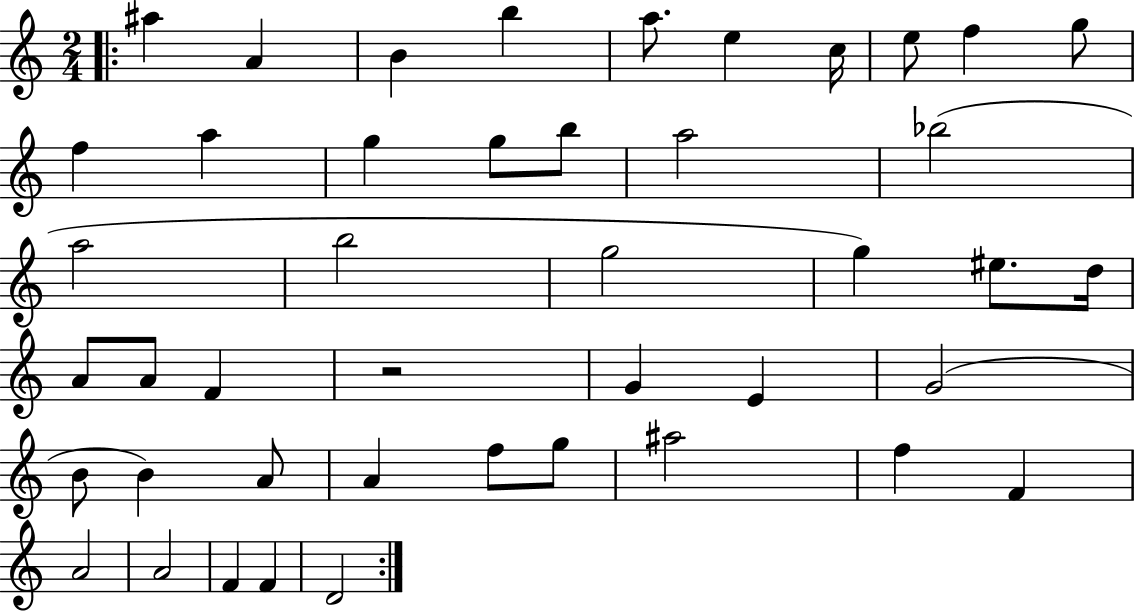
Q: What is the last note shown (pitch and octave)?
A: D4